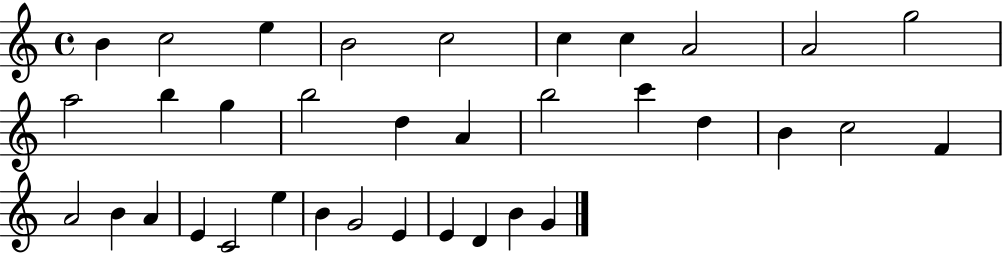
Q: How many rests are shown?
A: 0